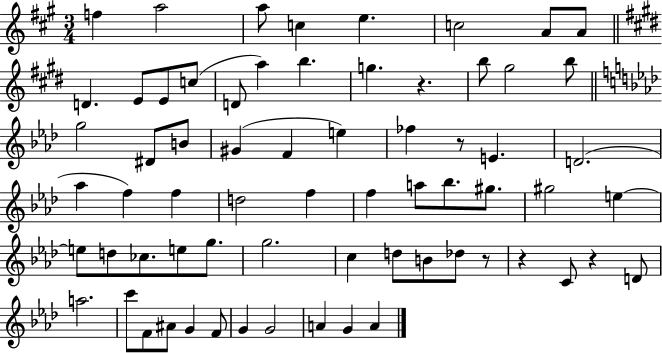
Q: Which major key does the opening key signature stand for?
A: A major